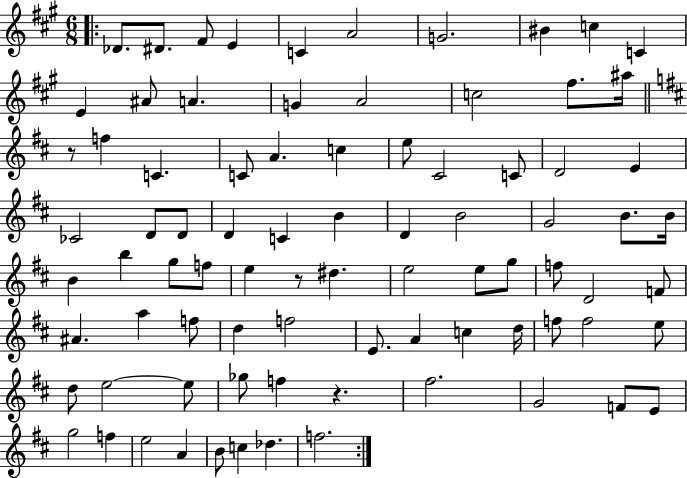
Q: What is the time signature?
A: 6/8